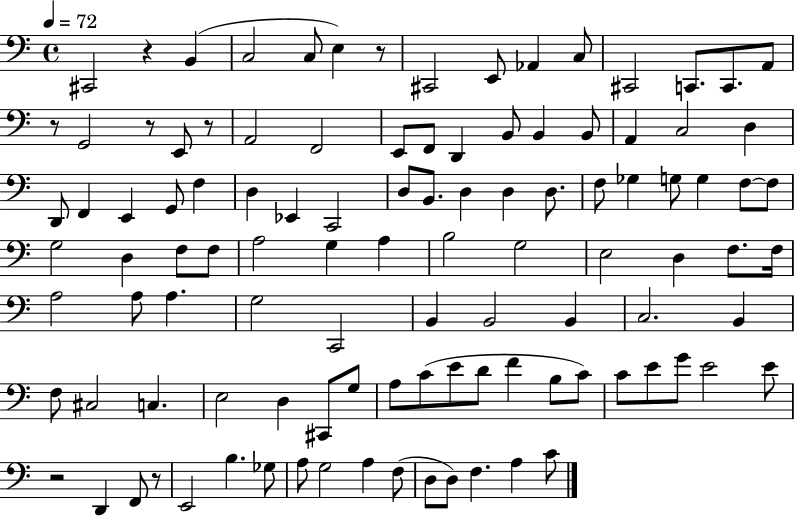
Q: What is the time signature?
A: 4/4